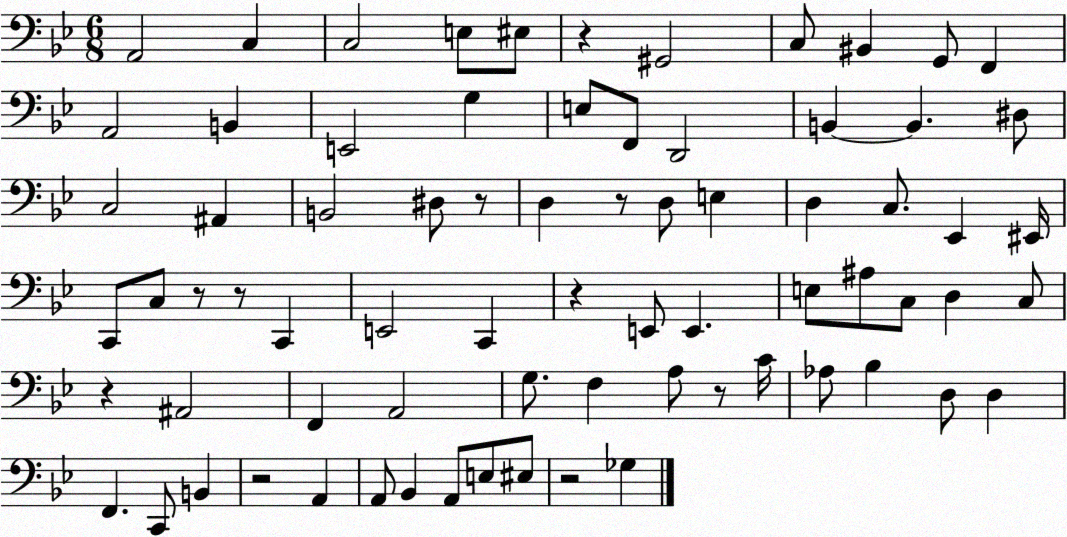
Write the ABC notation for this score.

X:1
T:
M:6/8
L:1/8
K:Bb clef=bass
A,,4 C,2 | C,4 =E, ^E, | z2 ^G,,4 | C, ^B,,2 G,, F,,2 |
A,,4 =B,,2 | =E,,4 G,2 | =E, F,, D,,4 | =B,,2- =B,,3 ^D, |
C,4 ^A,,2 | =B,,4 ^D, z | D,2 z D, =E,2 | D,2 C,3/2 E,,2 ^E,,/2 |
C,, C, z z C,,2 | =E,,4 C,,2 | z2 =E,, =E,,3 | =E, ^A, C, D,2 C, |
z2 ^A,,4 | F,,2 A,,4 | G,3/2 F,2 A, z C/2 | _A, B,2 D, D,2 |
F,,3 C,, =B,,2 | z4 A,,2 | A,, B,,2 A,, =E, ^E, | z4 _G,2 |]